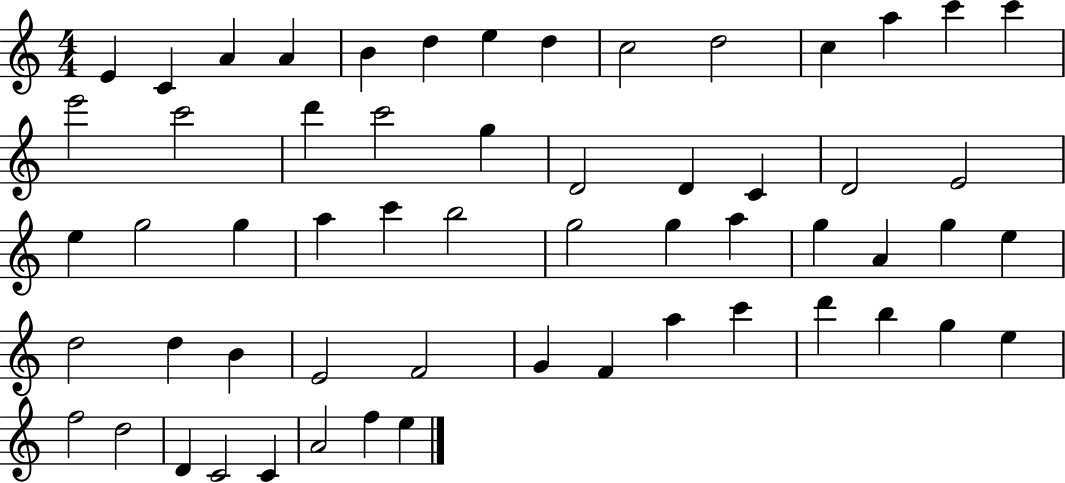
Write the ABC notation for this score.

X:1
T:
M:4/4
L:1/8
K:C
E2 C2 A2 A2 | B2 d2 e2 d2 | c4 d4 | c2 a2 c'2 c'2 |
e'4 c'4 | d'2 c'4 g2 | D4 D2 C2 | D4 E4 |
e2 g4 g2 | a2 c'2 b4 | g4 g2 a2 | g2 A2 g2 e2 |
d4 d2 B2 | E4 F4 | G2 F2 a2 c'2 | d'2 b2 g2 e2 |
f4 d4 | D2 C4 C2 | A4 f2 e2 |]